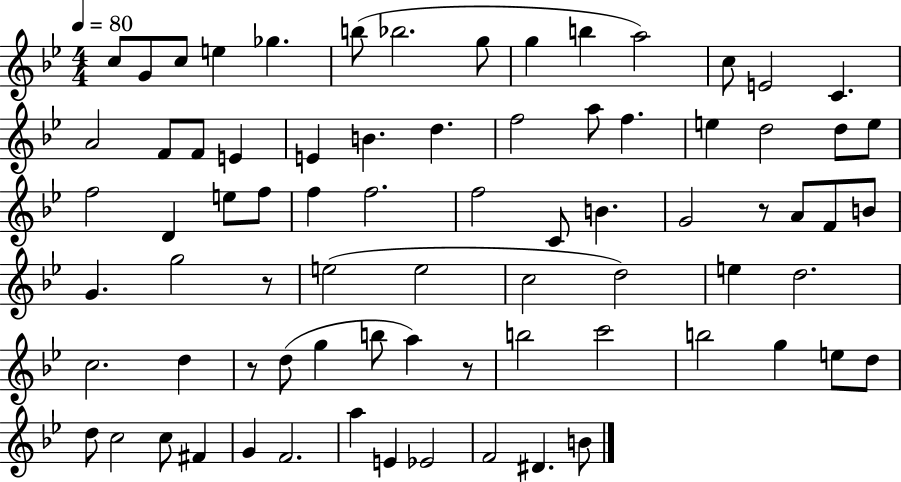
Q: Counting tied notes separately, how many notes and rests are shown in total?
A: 77